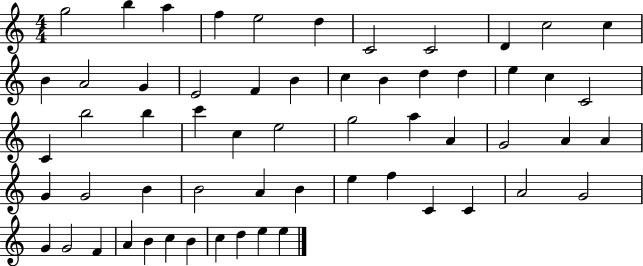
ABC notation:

X:1
T:
M:4/4
L:1/8
K:C
g4 b2 a2 | f2 e4 d2 | C4 C4 | D2 c4 c2 |
B2 A4 G2 | E4 F2 B2 | c2 B2 d2 d2 | e2 c2 C4 |
C2 b4 b2 | c'2 c2 e4 | g4 a2 A2 | G4 A2 A2 |
G2 G4 B2 | B4 A2 B2 | e2 f2 C2 C2 | A4 G4 |
G2 G4 F2 | A2 B2 c2 B2 | c2 d2 e2 e2 |]